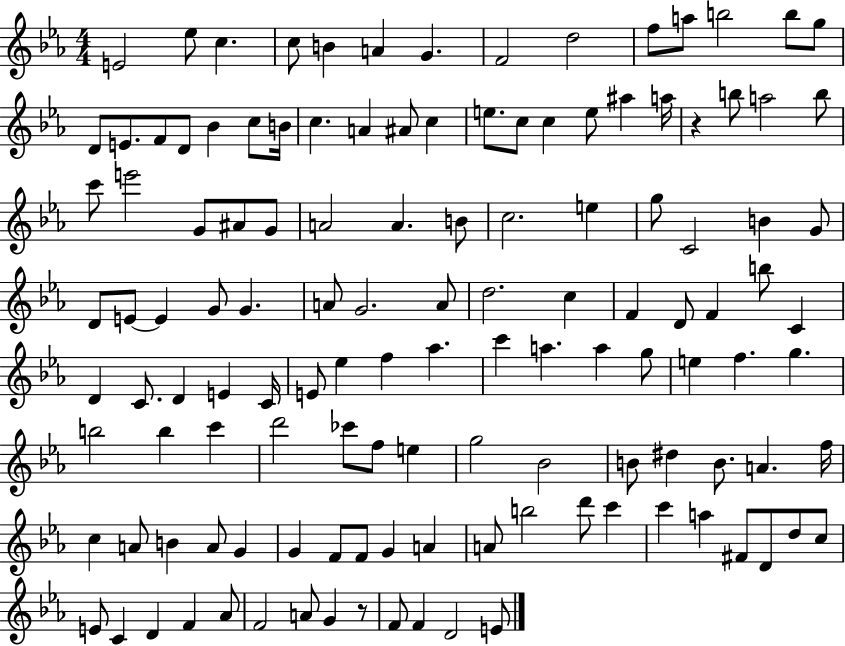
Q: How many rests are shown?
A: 2